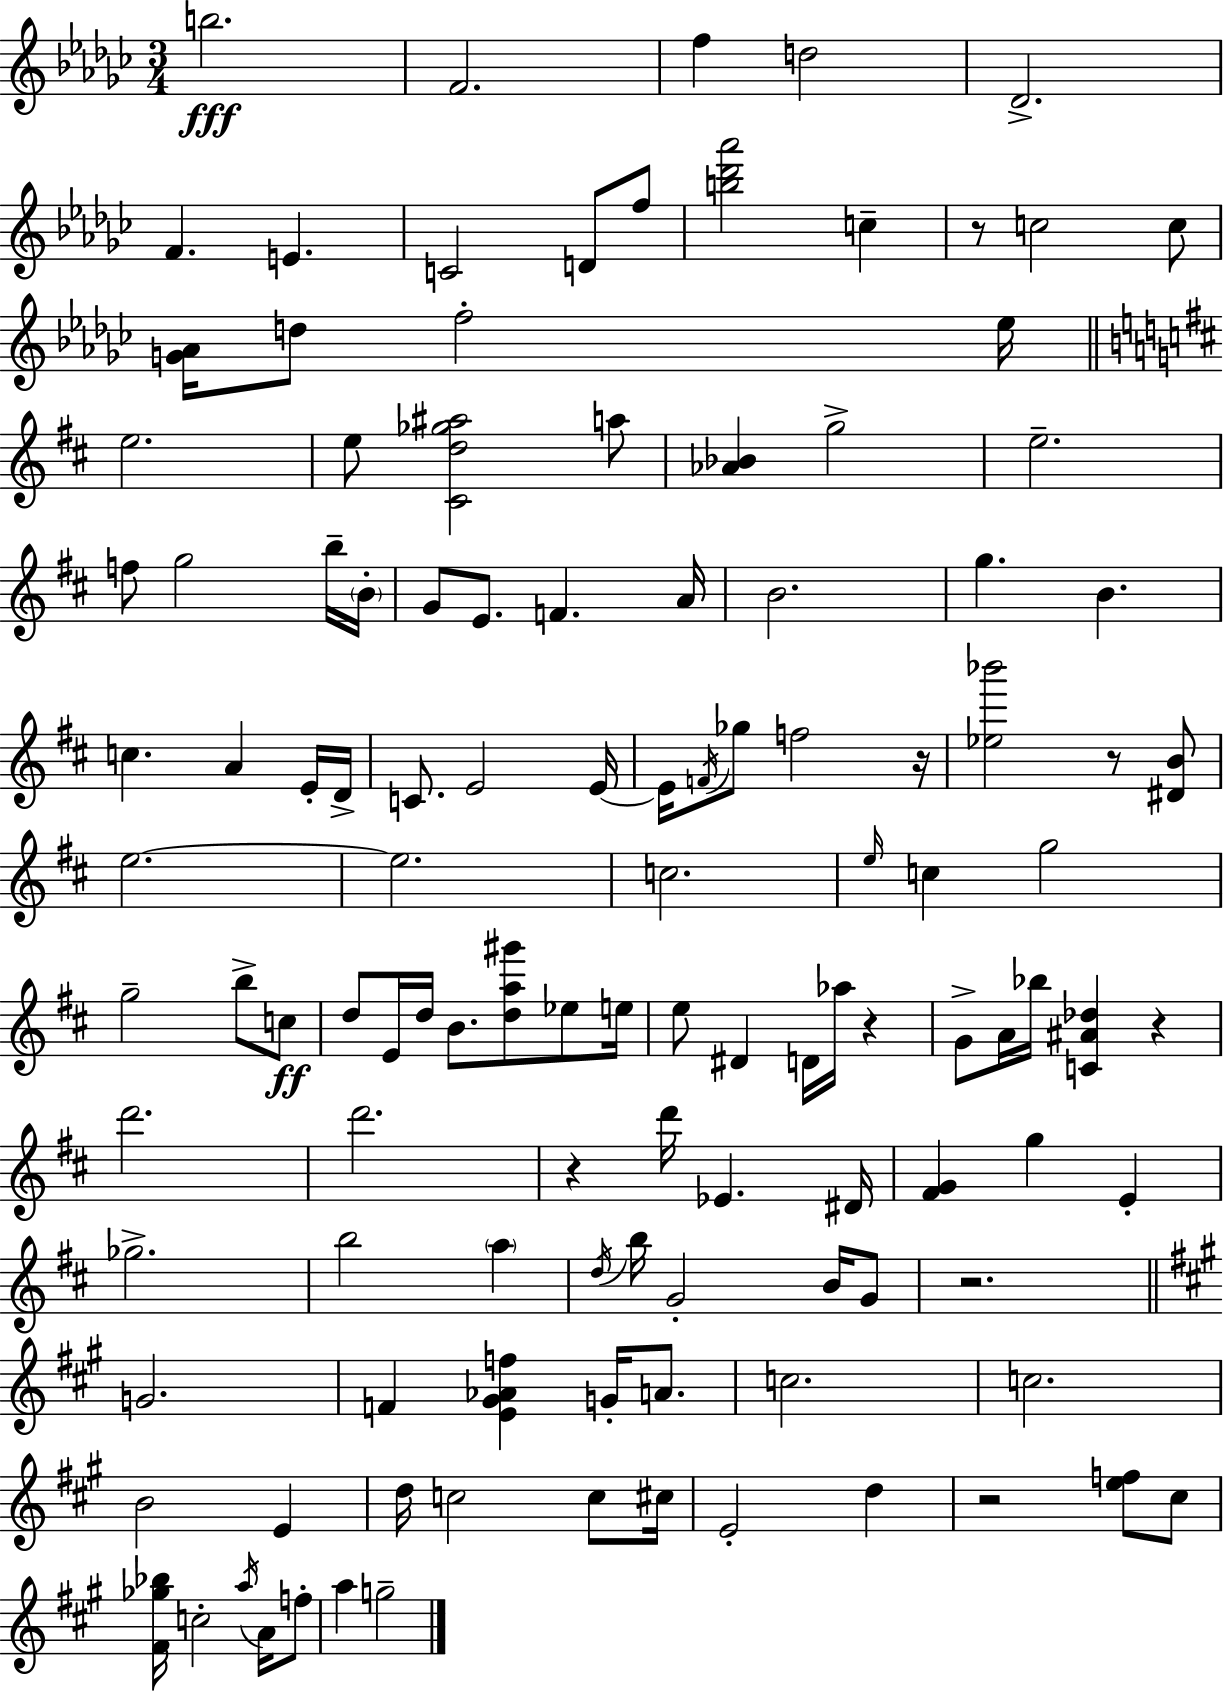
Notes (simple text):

B5/h. F4/h. F5/q D5/h Db4/h. F4/q. E4/q. C4/h D4/e F5/e [B5,Db6,Ab6]/h C5/q R/e C5/h C5/e [G4,Ab4]/s D5/e F5/h Eb5/s E5/h. E5/e [C#4,D5,Gb5,A#5]/h A5/e [Ab4,Bb4]/q G5/h E5/h. F5/e G5/h B5/s B4/s G4/e E4/e. F4/q. A4/s B4/h. G5/q. B4/q. C5/q. A4/q E4/s D4/s C4/e. E4/h E4/s E4/s {F4/s} Gb5/e F5/h R/s [Eb5,Bb6]/h R/e [D#4,B4]/e E5/h. E5/h. C5/h. {E5/s} C5/q G5/h G5/h B5/e C5/e D5/e E4/s D5/s B4/e. [D5,A5,G#6]/e Eb5/e E5/s E5/e D#4/q D4/s Ab5/s R/q G4/e A4/s Bb5/s [C4,A#4,Db5]/q R/q D6/h. D6/h. R/q D6/s Eb4/q. D#4/s [F#4,G4]/q G5/q E4/q Gb5/h. B5/h A5/q {D5/s} B5/s G4/h B4/s G4/e R/h. G4/h. F4/q [E4,G#4,Ab4,F5]/q G4/s A4/e. C5/h. C5/h. B4/h E4/q D5/s C5/h C5/e C#5/s E4/h D5/q R/h [E5,F5]/e C#5/e [F#4,Gb5,Bb5]/s C5/h {A5/s} A4/s F5/e A5/q G5/h